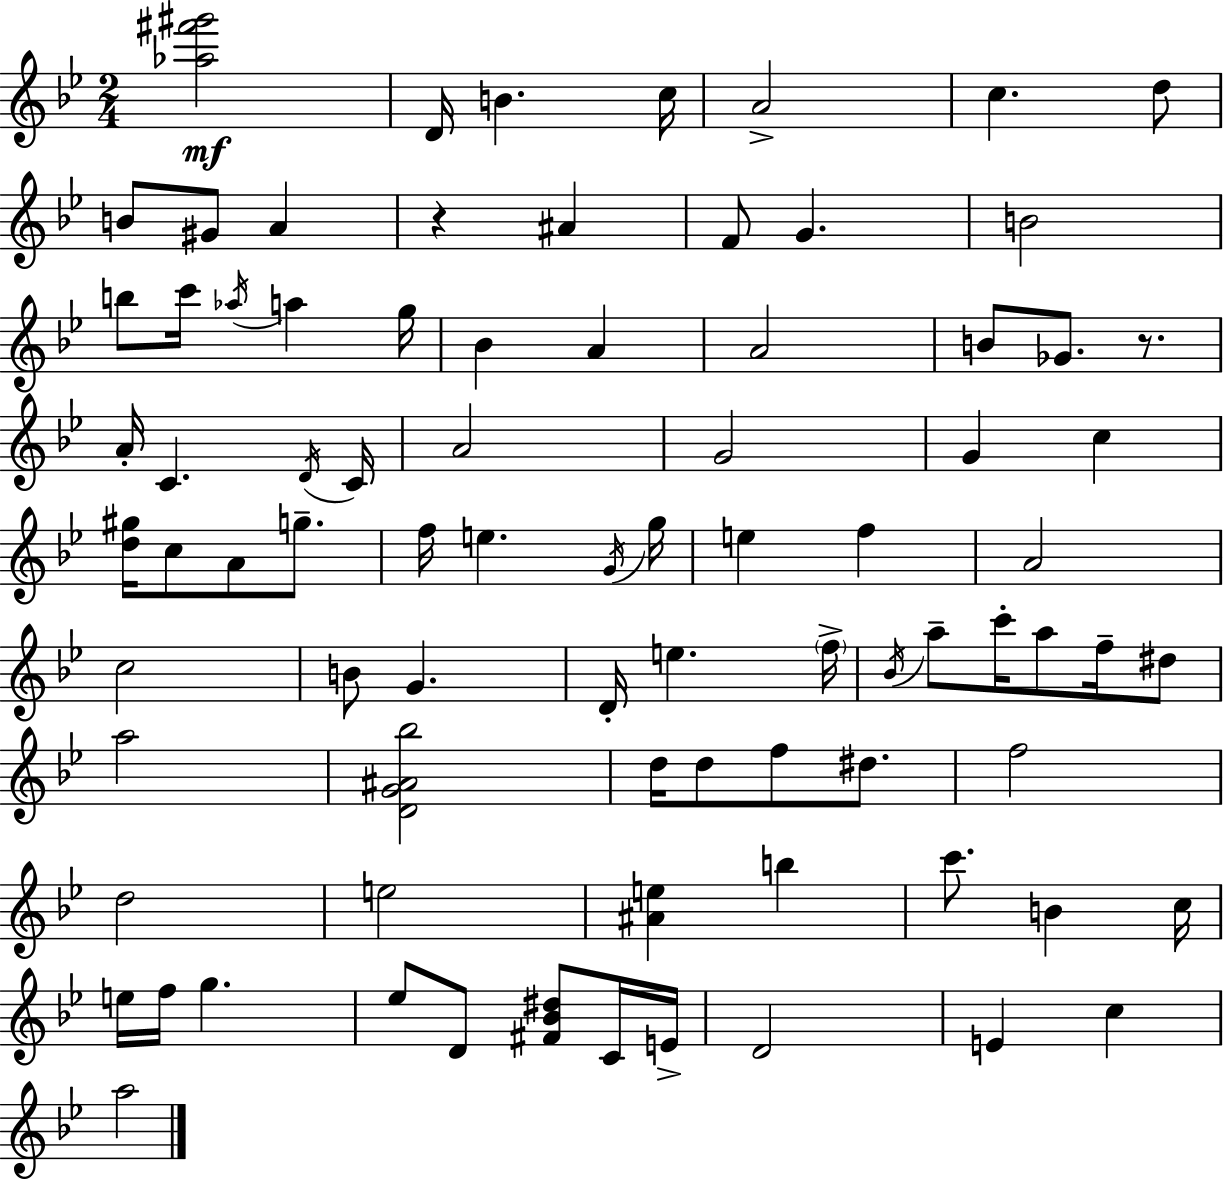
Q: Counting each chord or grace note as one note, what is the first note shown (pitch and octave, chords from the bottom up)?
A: [Ab5,F#6,G#6]